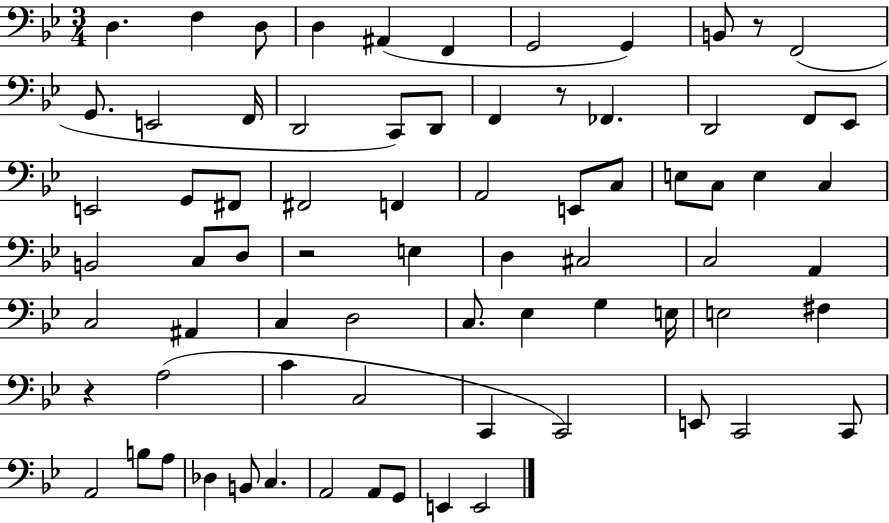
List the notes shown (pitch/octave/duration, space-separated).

D3/q. F3/q D3/e D3/q A#2/q F2/q G2/h G2/q B2/e R/e F2/h G2/e. E2/h F2/s D2/h C2/e D2/e F2/q R/e Fb2/q. D2/h F2/e Eb2/e E2/h G2/e F#2/e F#2/h F2/q A2/h E2/e C3/e E3/e C3/e E3/q C3/q B2/h C3/e D3/e R/h E3/q D3/q C#3/h C3/h A2/q C3/h A#2/q C3/q D3/h C3/e. Eb3/q G3/q E3/s E3/h F#3/q R/q A3/h C4/q C3/h C2/q C2/h E2/e C2/h C2/e A2/h B3/e A3/e Db3/q B2/e C3/q. A2/h A2/e G2/e E2/q E2/h